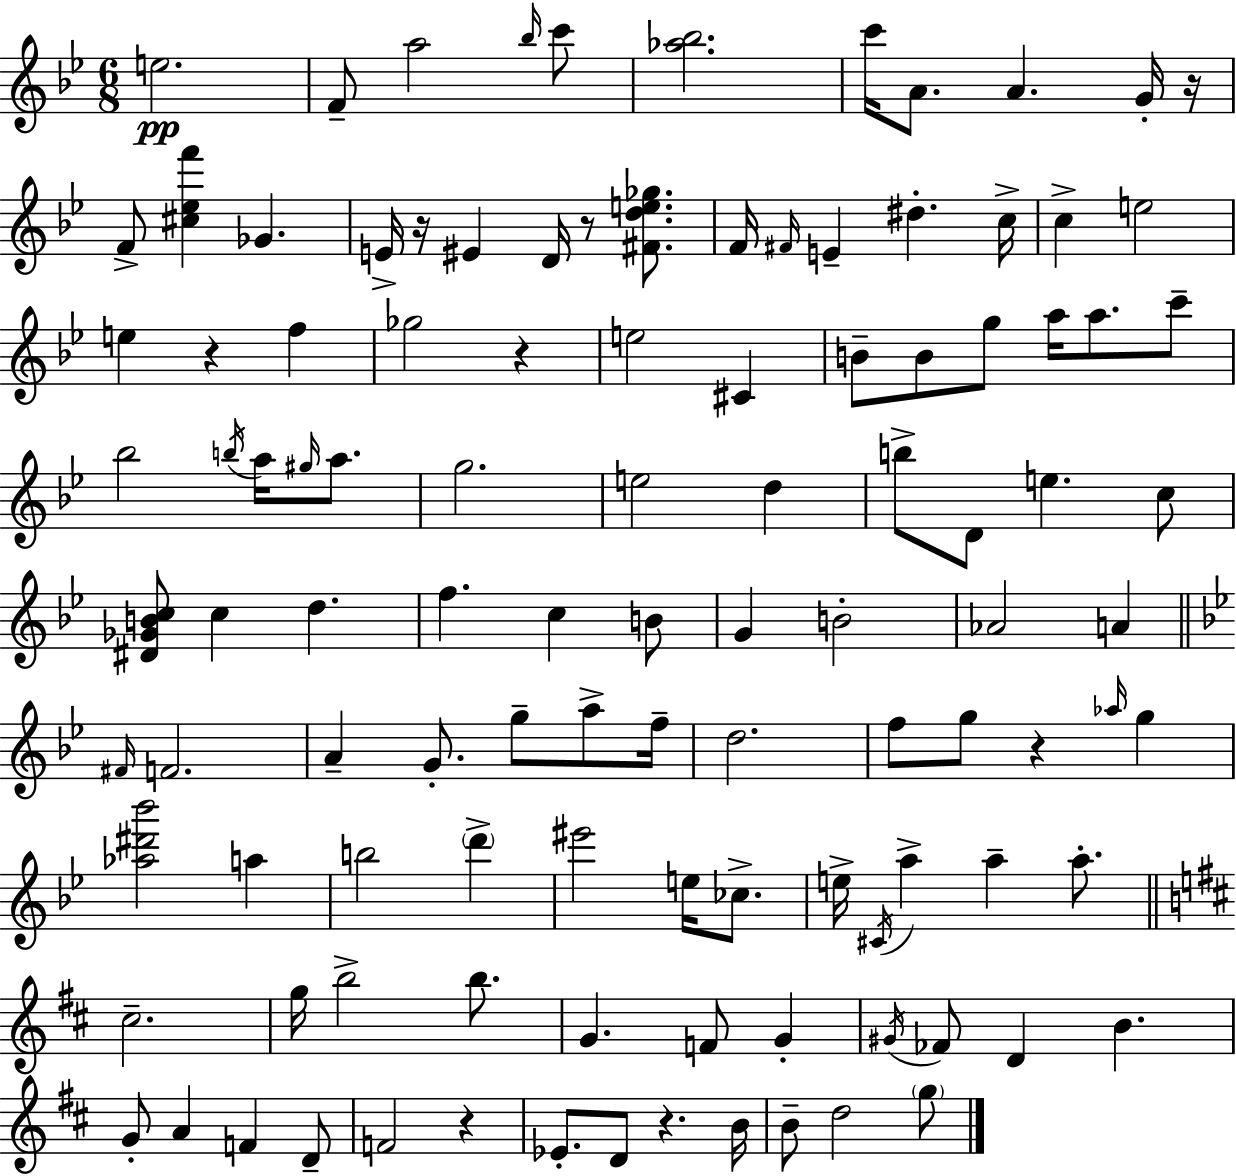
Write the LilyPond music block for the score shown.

{
  \clef treble
  \numericTimeSignature
  \time 6/8
  \key g \minor
  e''2.\pp | f'8-- a''2 \grace { bes''16 } c'''8 | <aes'' bes''>2. | c'''16 a'8. a'4. g'16-. r16 | \break f'8-> <cis'' ees'' f'''>4 ges'4. | e'16-> r16 eis'4 d'16 r8 <fis' d'' e'' ges''>8. | f'16 \grace { fis'16 } e'4-- dis''4.-. c''16-> | c''4-> e''2 | \break e''4 r4 f''4 | ges''2 r4 | e''2 cis'4 | b'8-- b'8 g''8 a''16 a''8. c'''8-- | \break bes''2 \acciaccatura { b''16 } a''16 \grace { gis''16 } a''8. | g''2. | e''2 d''4 | b''8-> d'8 e''4. c''8 | \break <dis' ges' b' c''>8 c''4 d''4. | f''4. c''4 b'8 | g'4 b'2-. | aes'2 a'4 | \break \bar "||" \break \key g \minor \grace { fis'16 } f'2. | a'4-- g'8.-. g''8-- a''8-> f''16-- | d''2. | f''8 g''8 r4 \grace { aes''16 } g''4 | \break <aes'' dis''' bes'''>2 a''4 | b''2 \parenthesize d'''4-> | eis'''2 e''16 ces''8.-> | e''16-> \acciaccatura { cis'16 } a''4-> a''4-- a''8.-. | \break \bar "||" \break \key d \major cis''2.-- | g''16 b''2-> b''8. | g'4. f'8 g'4-. | \acciaccatura { gis'16 } fes'8 d'4 b'4. | \break g'8-. a'4 f'4 d'8-- | f'2 r4 | ees'8.-. d'8 r4. b'16 | b'8-- d''2 \parenthesize g''8 | \break \bar "|."
}